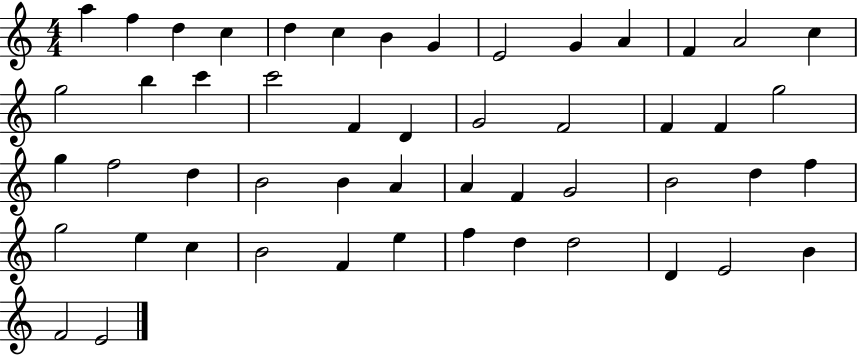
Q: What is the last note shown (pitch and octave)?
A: E4